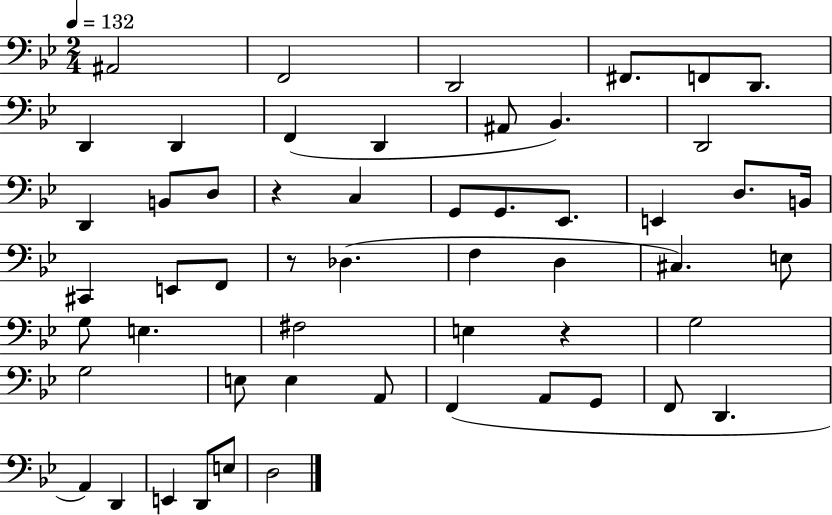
A#2/h F2/h D2/h F#2/e. F2/e D2/e. D2/q D2/q F2/q D2/q A#2/e Bb2/q. D2/h D2/q B2/e D3/e R/q C3/q G2/e G2/e. Eb2/e. E2/q D3/e. B2/s C#2/q E2/e F2/e R/e Db3/q. F3/q D3/q C#3/q. E3/e G3/e E3/q. F#3/h E3/q R/q G3/h G3/h E3/e E3/q A2/e F2/q A2/e G2/e F2/e D2/q. A2/q D2/q E2/q D2/e E3/e D3/h